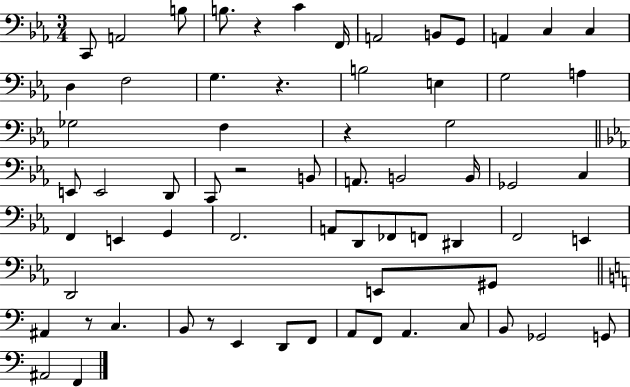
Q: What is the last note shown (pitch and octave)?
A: F2